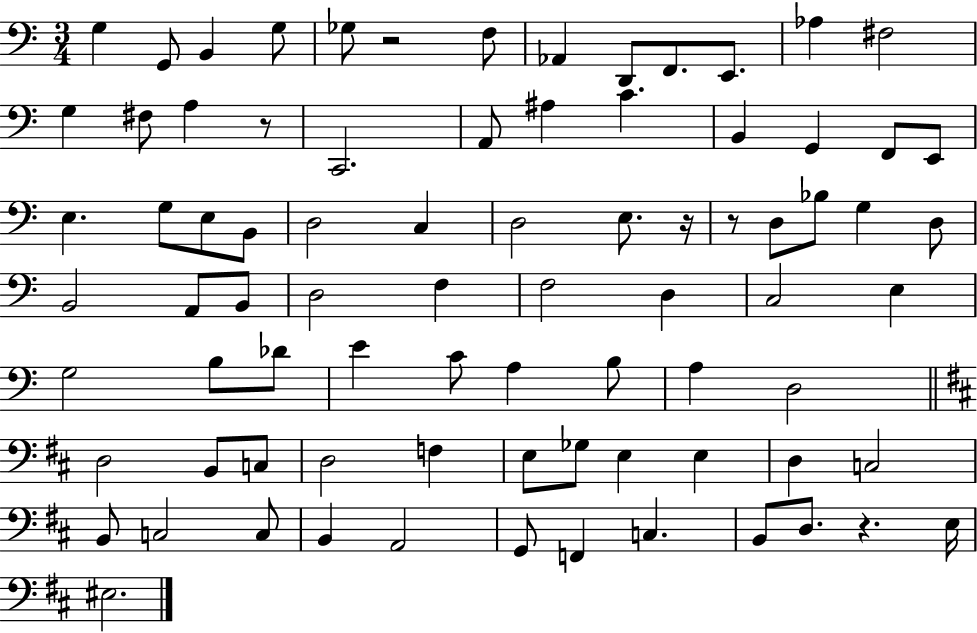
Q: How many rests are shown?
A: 5